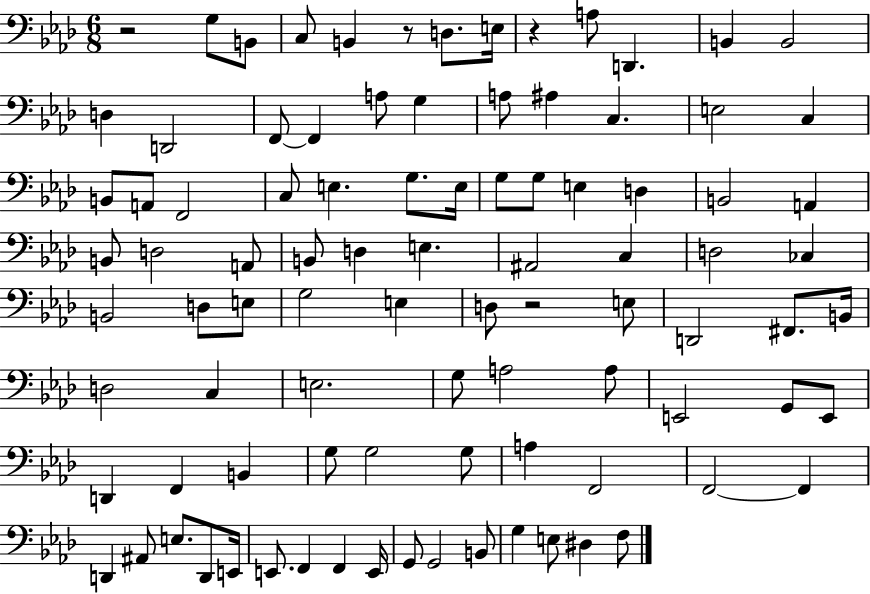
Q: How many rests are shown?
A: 4